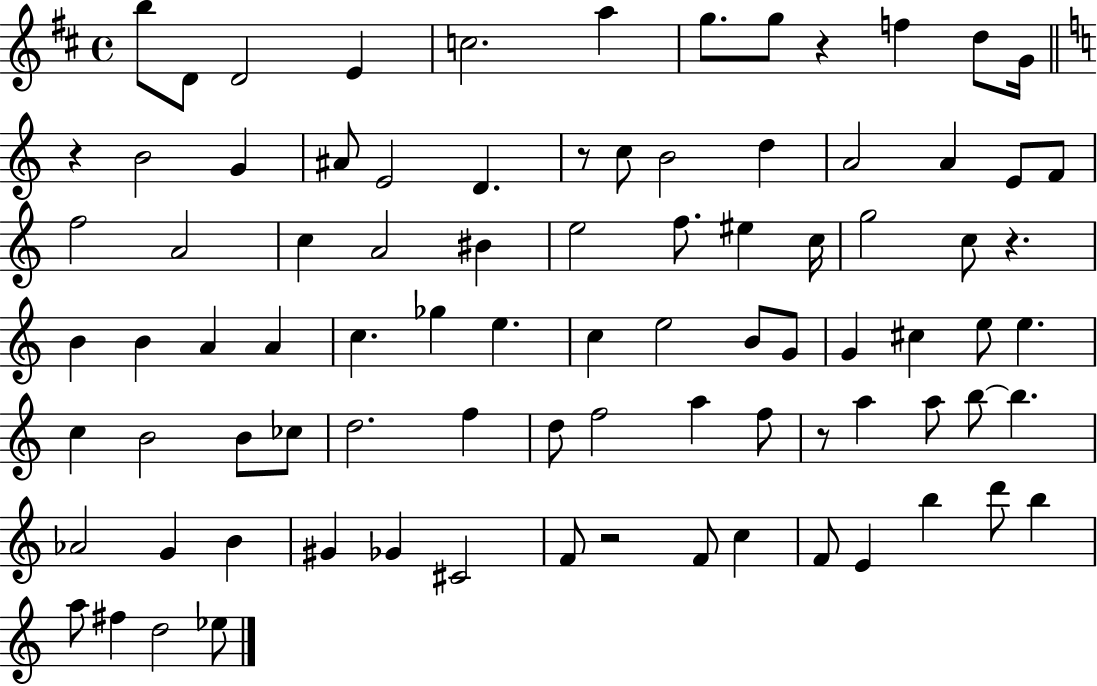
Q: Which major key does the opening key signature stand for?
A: D major